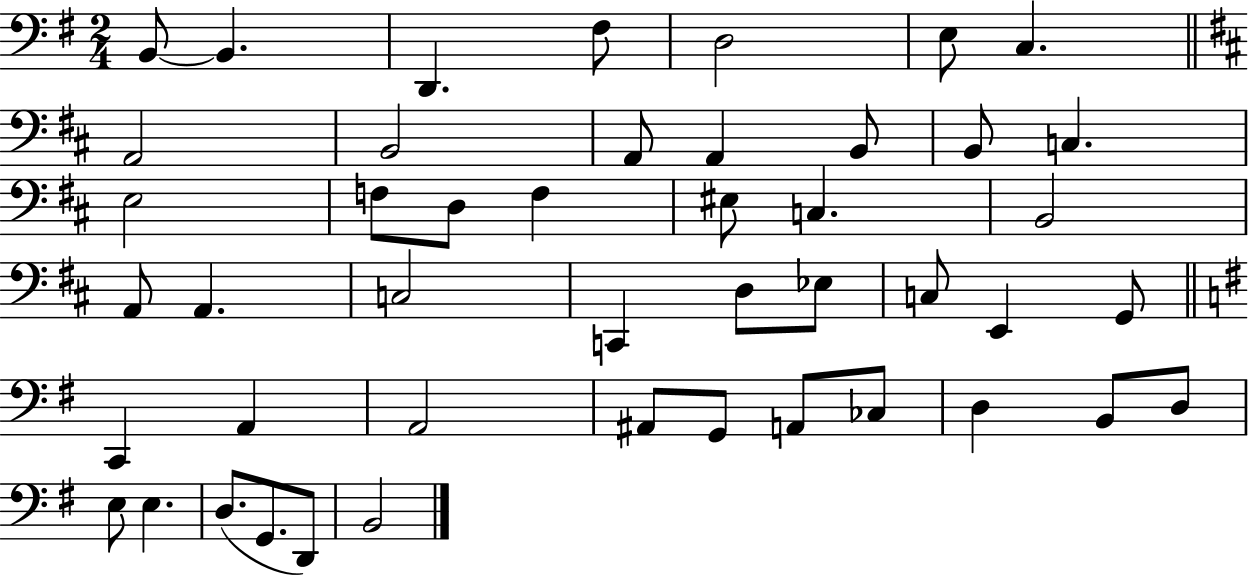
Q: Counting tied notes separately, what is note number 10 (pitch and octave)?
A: A2